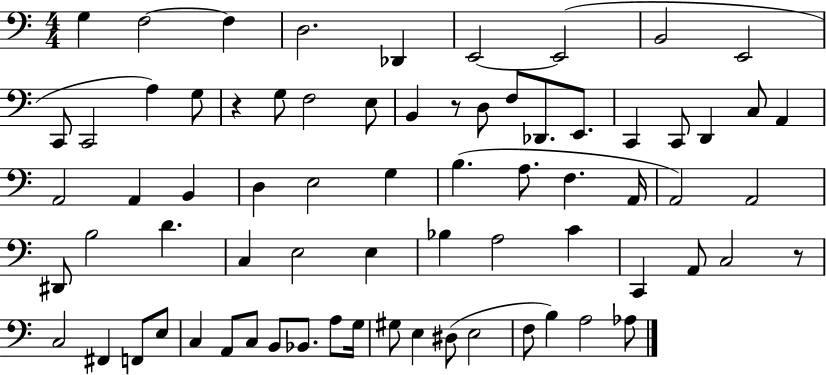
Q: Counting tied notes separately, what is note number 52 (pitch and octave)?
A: F#2